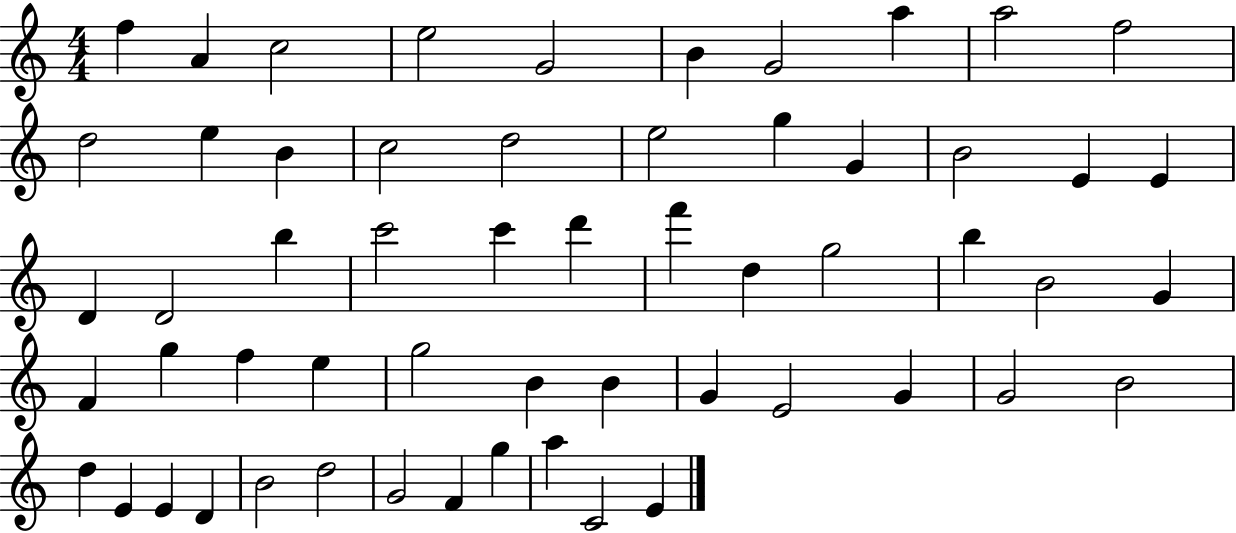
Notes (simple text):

F5/q A4/q C5/h E5/h G4/h B4/q G4/h A5/q A5/h F5/h D5/h E5/q B4/q C5/h D5/h E5/h G5/q G4/q B4/h E4/q E4/q D4/q D4/h B5/q C6/h C6/q D6/q F6/q D5/q G5/h B5/q B4/h G4/q F4/q G5/q F5/q E5/q G5/h B4/q B4/q G4/q E4/h G4/q G4/h B4/h D5/q E4/q E4/q D4/q B4/h D5/h G4/h F4/q G5/q A5/q C4/h E4/q